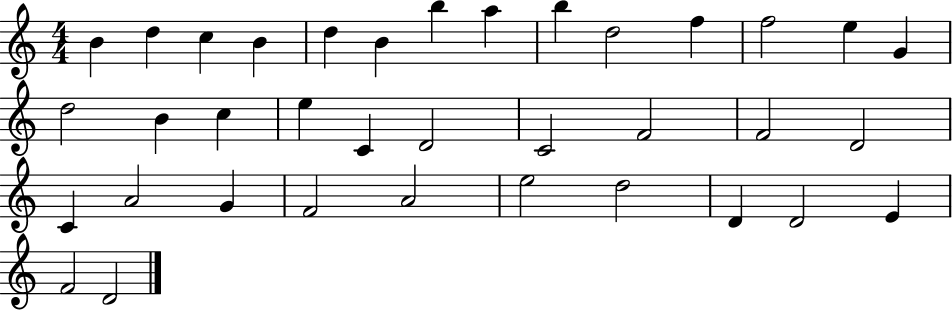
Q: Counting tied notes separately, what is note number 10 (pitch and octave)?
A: D5